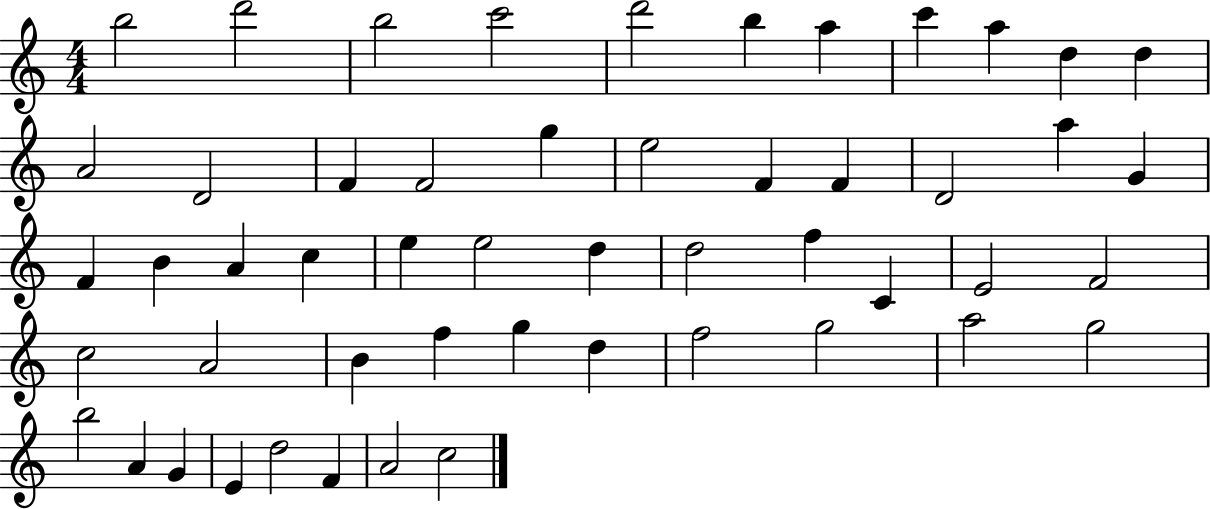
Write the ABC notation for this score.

X:1
T:
M:4/4
L:1/8
K:C
b4 d'4 | b4 c'4 | d'4 b2 a2 | c'2 a2 d2 d2 |
A4 D4 | F2 F4 g2 | e4 F2 F2 | D4 a2 G2 |
F2 B2 A2 c2 | e2 e4 d2 | d4 f2 C2 | E4 F4 |
c4 A4 | B2 f2 g2 d2 | f4 g4 | a4 g4 |
b4 A2 G2 | E2 d4 F2 | A4 c4 |]